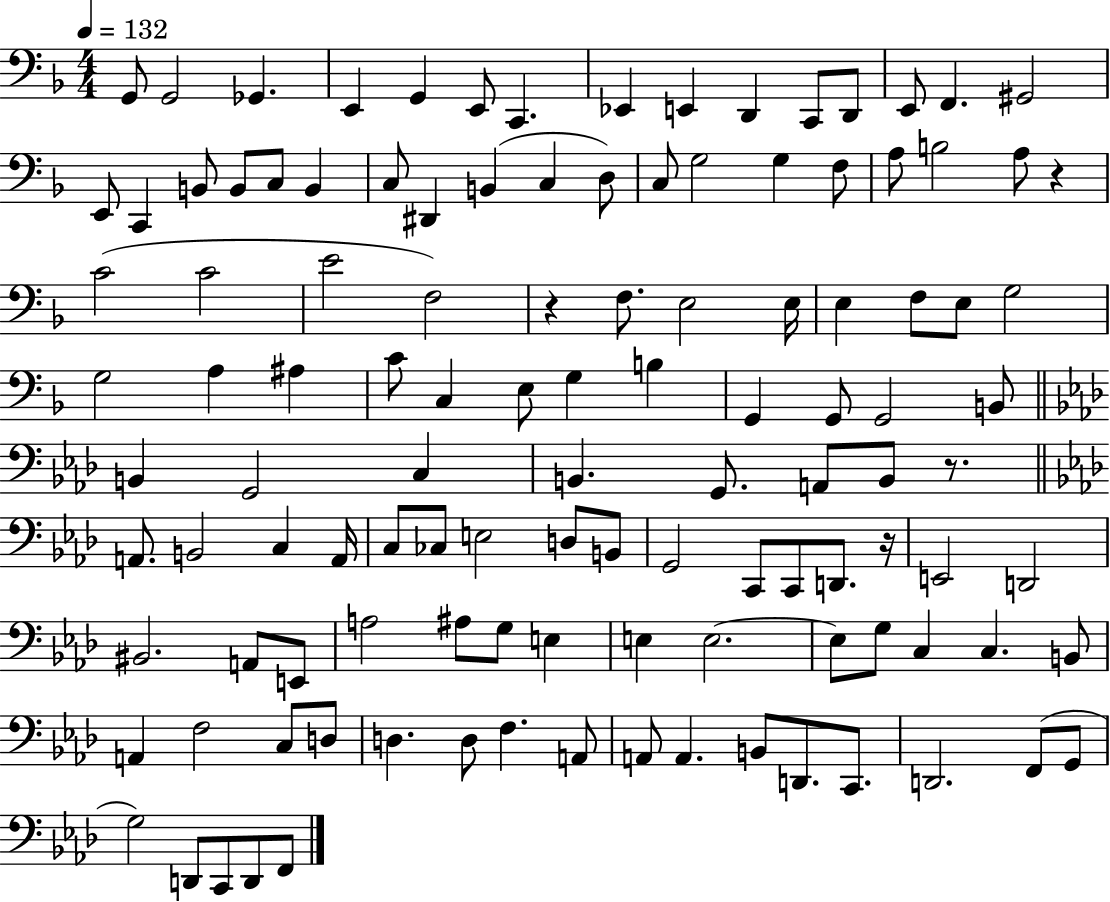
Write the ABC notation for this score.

X:1
T:
M:4/4
L:1/8
Q:1/4=132
K:F clef=bass
G,, G,,4 _G,,3 | E,,2 G,,2 E,, C,,3 | _E,,2 =E,,2 D,,2 C,, D,, | E,, F,,3 ^G,,4 |
E,, C,,2 =B,, =B,, C, =B,,2 | C, ^D,,2 (=B,,2 C,2 =D,) | C, G,4 G,2 F, | A, =B,4 A, z2 |
(C4 C4 | E4 F,4) | z2 F,3/2 E,4 E,/2 | E,2 F, E, G,4 |
G,4 A,2 ^A,2 | C C,2 E, G,2 =B,2 | G,,2 G,, G,,4 =B,, ||
K:Ab clef=bass
=B,,2 G,,4 C,2 | =B,,3 G,,3/2 =A,, =B,, z3/2 ||
K:Fm clef=bass
=A,,3/2 =B,,4 C,2 =A,,/2 | C, _C, =E,4 =D, =B,, | G,,4 C,, C,, =D,,3/2 z/2 | =E,,4 =D,,4 |
^B,,6 =A,, =E,, | =A,4 ^A, G, =E,2 | =E,2 =E,6- | =E, G, C,2 C,3 =B,, |
=A,,2 F,4 C, =D, | =D,3 =D, F,3 =A,, | =A,, =A,,3 =B,, =D,,3/2 C,,3/2 | =D,,6 (F,, G,, |
G,4) =D,, C,, =D,, F,, |]